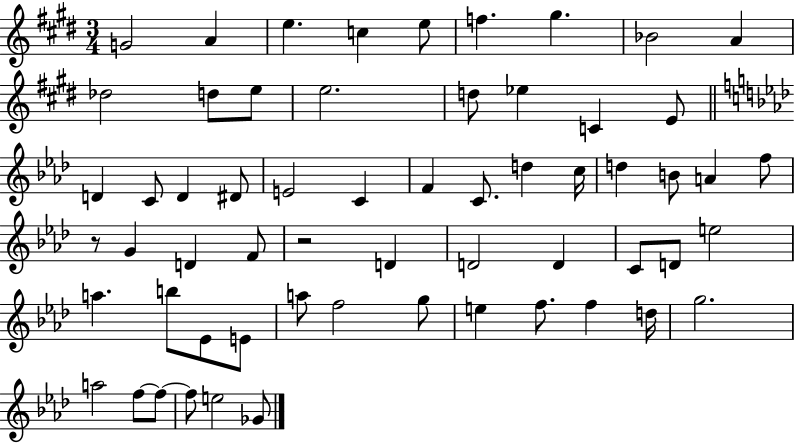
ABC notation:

X:1
T:
M:3/4
L:1/8
K:E
=G4 A2 | e3 =c2 e | =f3 g3 | _B4 A2 |
_d4 =d e | e6 | =d _e2 =C2 =E ||
K:Ab
=D2 C =D2 ^D | =E4 C2 | F2 C3/2 =d2 c/2 | =d2 =B =A2 f |
z G2 =D2 F | z4 =D2 | =D4 =D2 | C =D =e4 |
=a3 =b E =E | =a f4 g | =e2 f3/2 f2 =d/2 | g6 |
=a4 f- f- | f =e4 _G |]